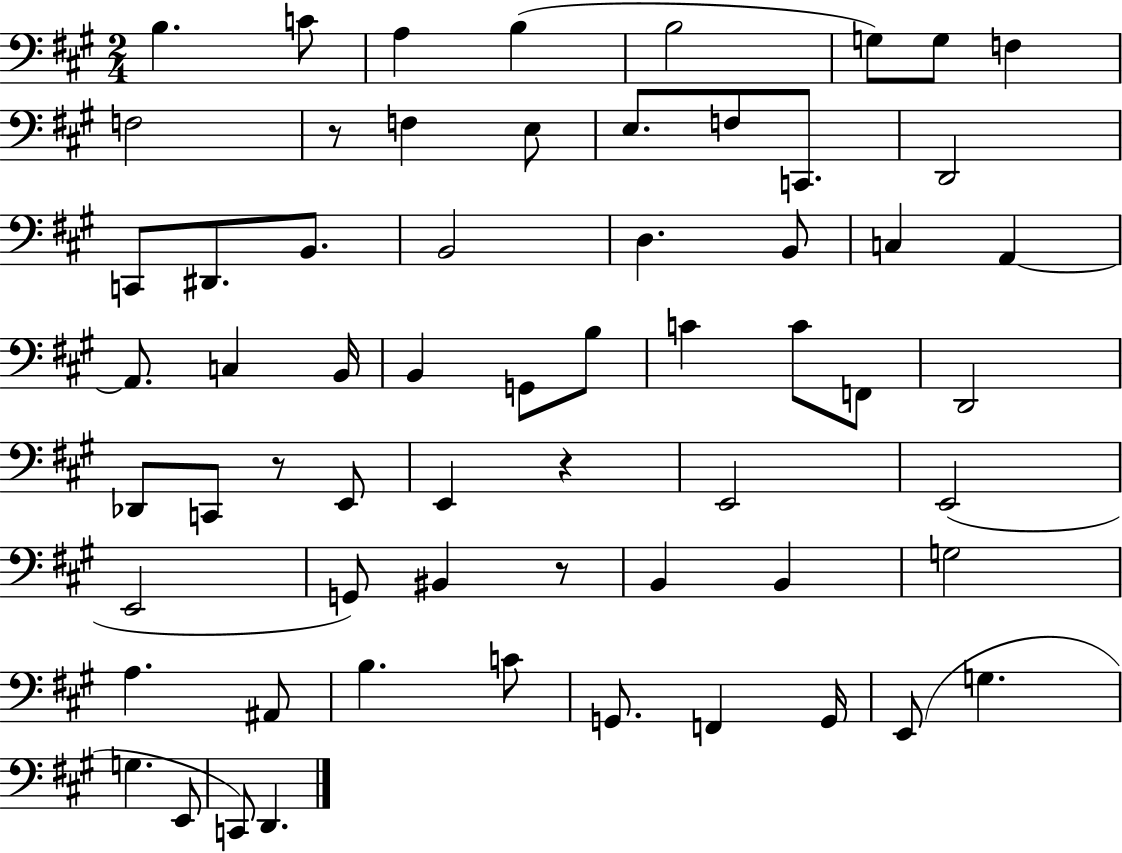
X:1
T:
M:2/4
L:1/8
K:A clef=bass
B,3 =C | A,2 (B,2 | B,4 | =G,) =G, =F,2 |
=F,4 | z =F,2 E, | E,3/2 =F, =C,,3/2 | D,,4 |
=C,, ^D,,3/2 B,,3/2 | B,,4 | D,3 B,, | =C,2 A,,2- |
A,,3/2 =C,2 B,,/2 | B,,2 =G,, B, | =C2 =C =F,, | D,,4 |
_D,, =C,, z E,, | E,,2 z2 | E,,4 | (E,,4 |
E,,4 | =G,,) ^B,,2 z | B,,2 B,,2 | =G,4 |
A,3 ^A,, | B,3 =C | =G,,3/2 =F,,2 =G,,/2 | (E,, =G,3 |
=G,3 E,, | =C,,) D,,3 |]